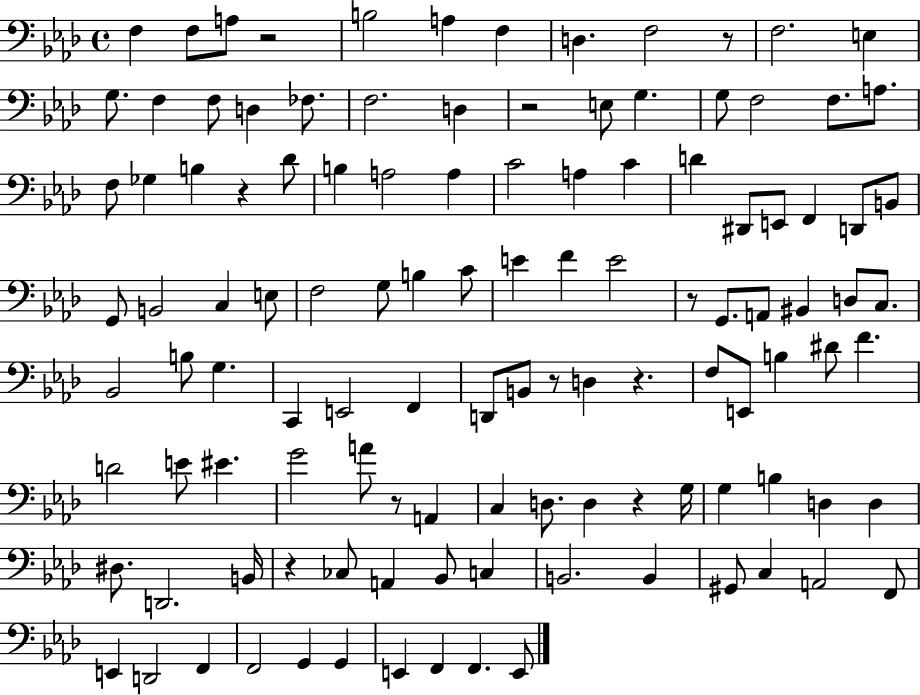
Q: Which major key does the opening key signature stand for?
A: Ab major